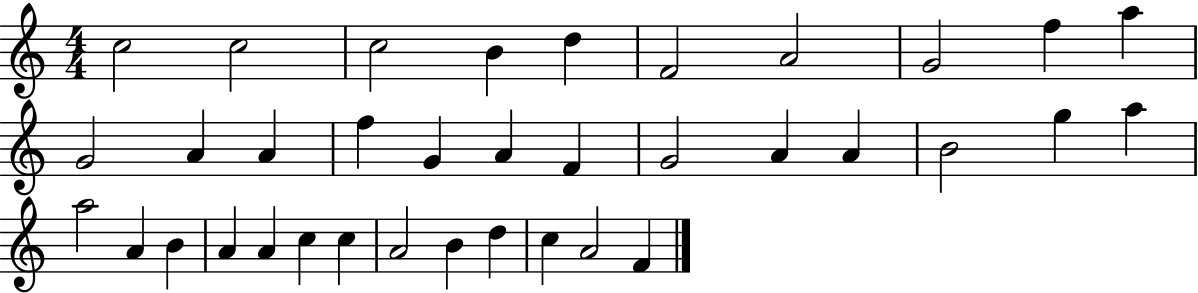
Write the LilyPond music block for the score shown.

{
  \clef treble
  \numericTimeSignature
  \time 4/4
  \key c \major
  c''2 c''2 | c''2 b'4 d''4 | f'2 a'2 | g'2 f''4 a''4 | \break g'2 a'4 a'4 | f''4 g'4 a'4 f'4 | g'2 a'4 a'4 | b'2 g''4 a''4 | \break a''2 a'4 b'4 | a'4 a'4 c''4 c''4 | a'2 b'4 d''4 | c''4 a'2 f'4 | \break \bar "|."
}